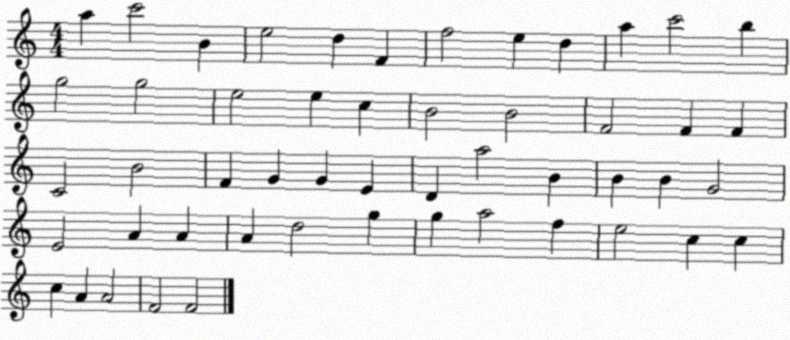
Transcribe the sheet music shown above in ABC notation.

X:1
T:
M:4/4
L:1/8
K:C
a2 c'4 B2 | e4 d2 F2 | f4 e2 d2 | a2 c'4 b2 |
g4 g4 | e4 e2 c2 | B4 B4 | F4 F2 F2 |
C4 B4 | F2 G2 G2 E2 | D2 a4 B2 | B2 B2 G4 |
E4 A2 A2 | A2 d4 g2 | g2 a4 f2 | e4 c2 c2 |
c2 A2 A4 | F4 F4 |]